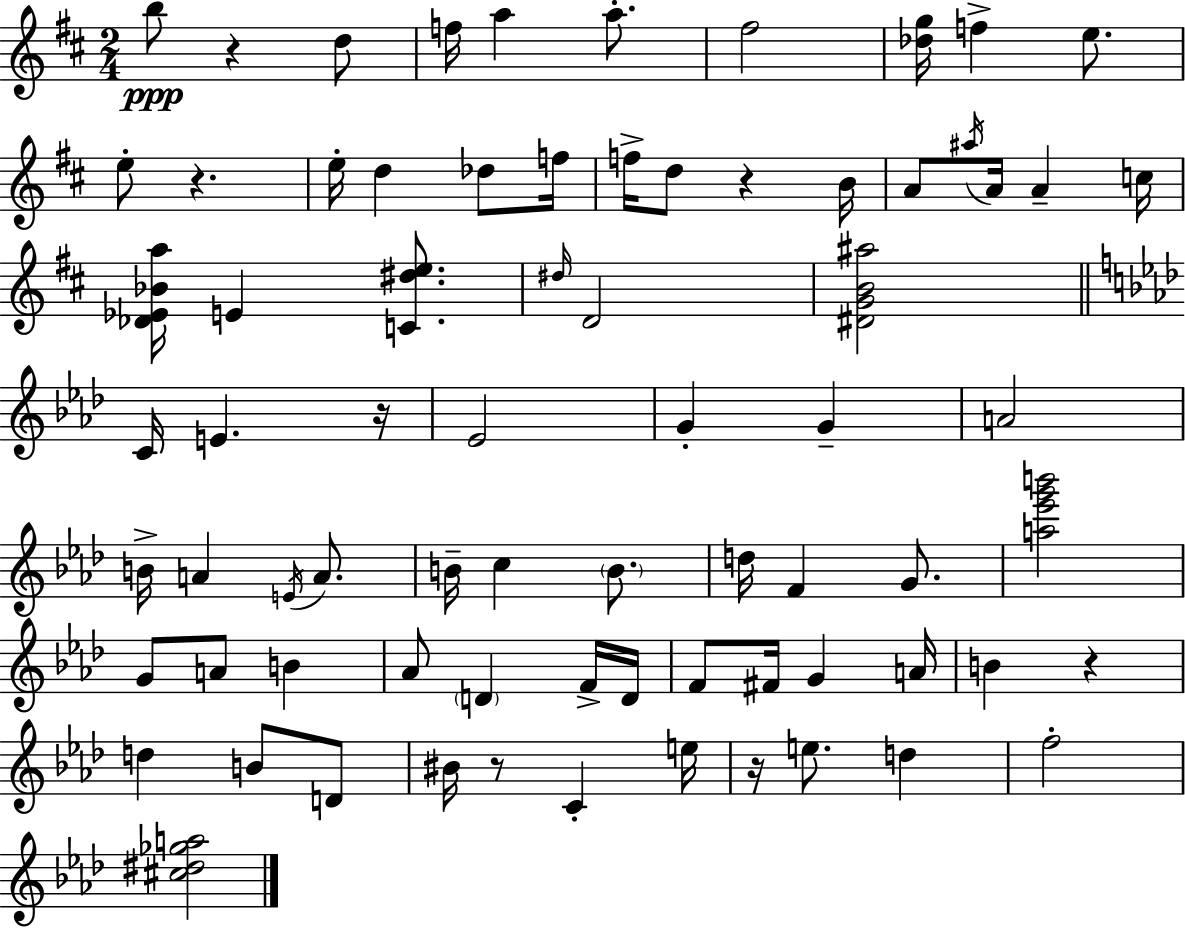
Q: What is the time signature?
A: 2/4